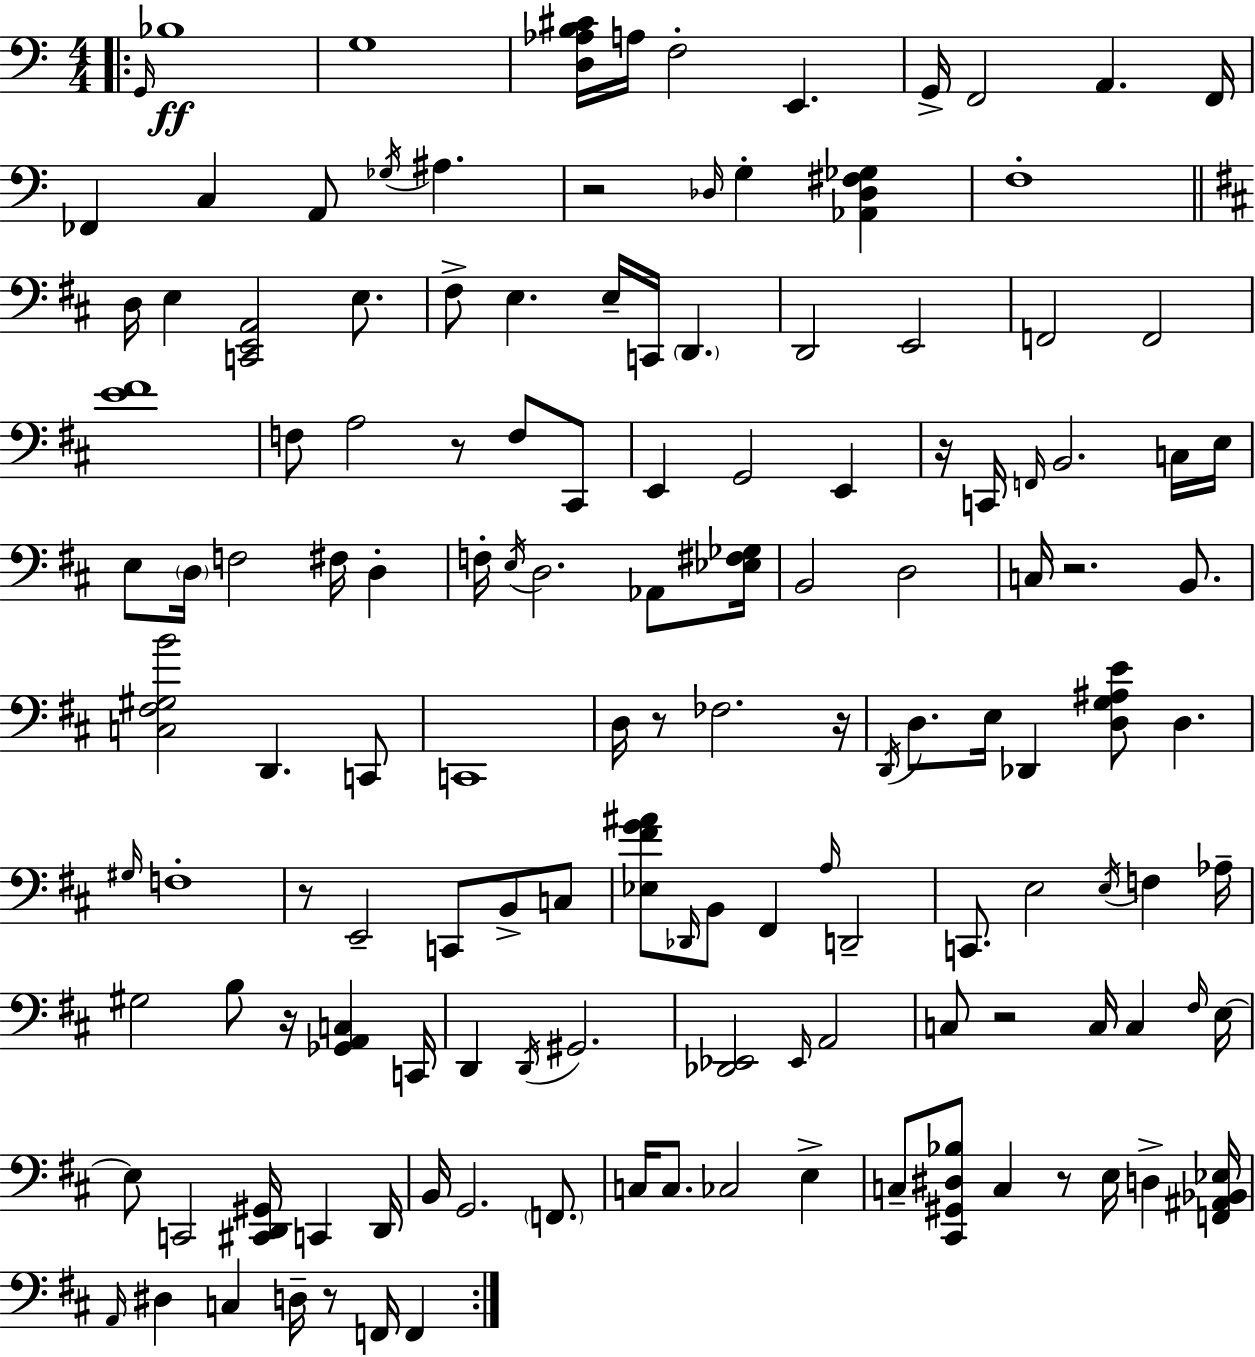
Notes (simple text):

{G2/s} Bb3/w G3/w [D3,Ab3,B3,C#4]/s A3/s F3/h E2/q. G2/s F2/h A2/q. F2/s Fb2/q C3/q A2/e {Gb3/s} A#3/q. R/h {Db3/s} G3/q [Ab2,Db3,F#3,Gb3]/q F3/w D3/s E3/q [C2,E2,A2]/h E3/e. F#3/e E3/q. E3/s C2/s D2/q. D2/h E2/h F2/h F2/h [E4,F#4]/w F3/e A3/h R/e F3/e C#2/e E2/q G2/h E2/q R/s C2/s {F2/s} B2/h. C3/s E3/s E3/e D3/s F3/h F#3/s D3/q F3/s {E3/s} D3/h. Ab2/e [Eb3,F#3,Gb3]/s B2/h D3/h C3/s R/h. B2/e. [C3,F#3,G#3,B4]/h D2/q. C2/e C2/w D3/s R/e Fb3/h. R/s {D2/s} D3/e. E3/s Db2/q [D3,G3,A#3,E4]/e D3/q. {G#3/s} F3/w R/e E2/h C2/e B2/e C3/e [Eb3,F#4,G4,A#4]/e {Db2/s} B2/e F#2/q {A3/s} D2/h C2/e. E3/h {E3/s} F3/q Ab3/s G#3/h B3/e R/s [Gb2,A2,C3]/q C2/s D2/q {D2/s} G#2/h. [Db2,Eb2]/h {Eb2/s} A2/h C3/e R/h C3/s C3/q {F#3/s} E3/s E3/e C2/h [C#2,D2,G#2]/s C2/q D2/s B2/s G2/h. F2/e. C3/s C3/e. Cb3/h E3/q C3/e [C#2,G#2,D#3,Bb3]/e C3/q R/e E3/s D3/q [F2,A#2,Bb2,Eb3]/s {A2/s} D#3/q C3/q D3/s R/e F2/s F2/q